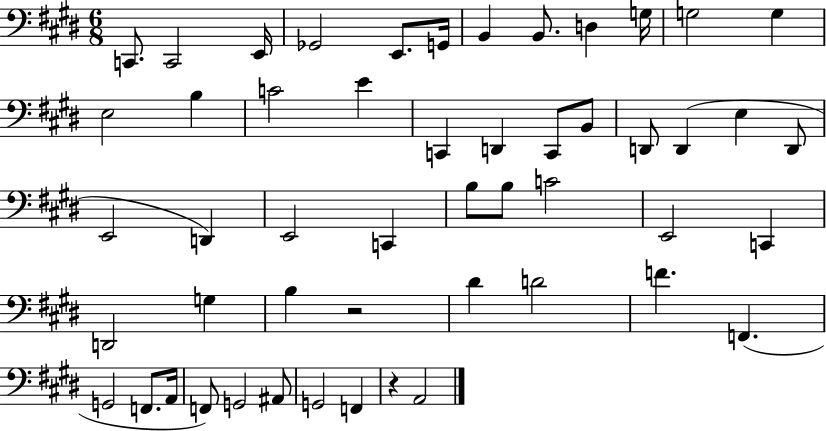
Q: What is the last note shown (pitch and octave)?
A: A2